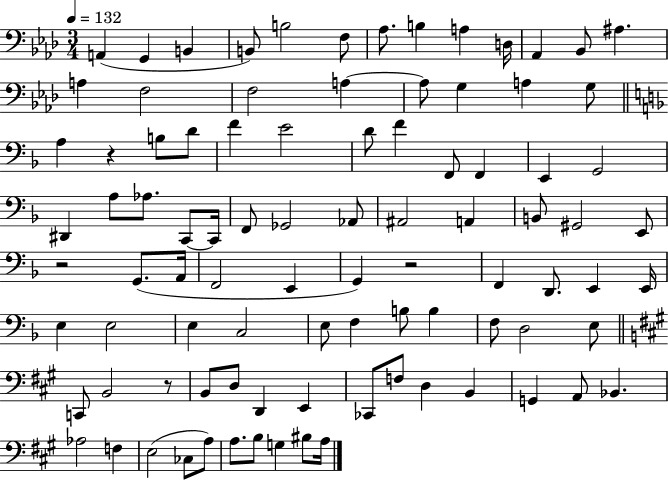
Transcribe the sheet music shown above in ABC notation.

X:1
T:
M:3/4
L:1/8
Q:1/4=132
K:Ab clef=bass
(=A,,2 G,,2 =B,,2 | =B,,) =B,4 F, | A,3/2 =B,2 =A,2 =D,/2 | A,,2 B,, ^A,3 |
=A,2 F,4 | F,4 =A,2- | =A, G,2 =A,2 G, ||
K:F clef=bass
A,2 z2 =B, D | F2 E4 | D F2 F,, F,,2 | E,,2 G,,4 |
^D,,2 A, _A,3/2 C,,- C,,/2 | F,, _G,,4 _A,, | ^A,,4 =A,,2 | =B,, ^G,,4 E,, |
z4 (G,,3/2 A,,/2 | F,,4 E,,2 | G,,2) z4 | F,,2 D,,3/2 E,,2 E,,/2 |
E,2 E,4 | E,2 C,4 | E, F,2 =B, =B,2 | F, D,4 E, ||
K:A clef=bass
=C,, B,,4 z | B,, D, D,,2 E,,2 | _C,, =F, D,2 B,,2 | =G,,2 A,, _B,,3 |
_A,4 =F,2 | (E,4 _C, A,) | A,3/2 B, =G,2 ^B, A,/2 |]